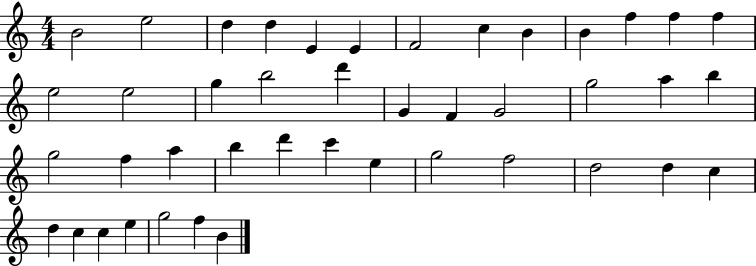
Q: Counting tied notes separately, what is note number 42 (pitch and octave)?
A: F5